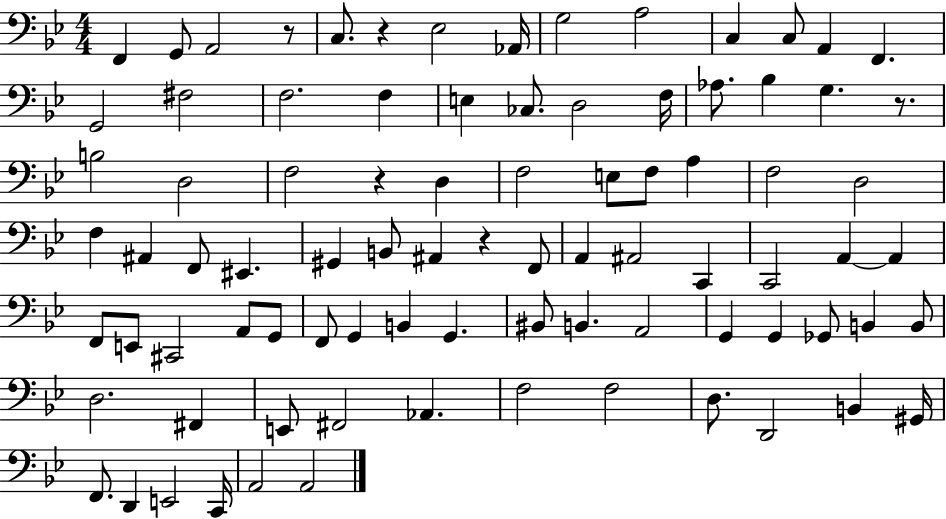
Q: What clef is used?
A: bass